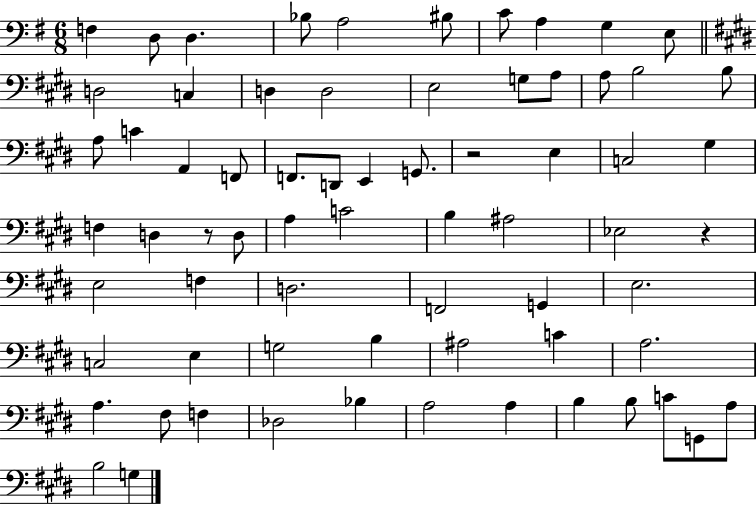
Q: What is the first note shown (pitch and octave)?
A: F3